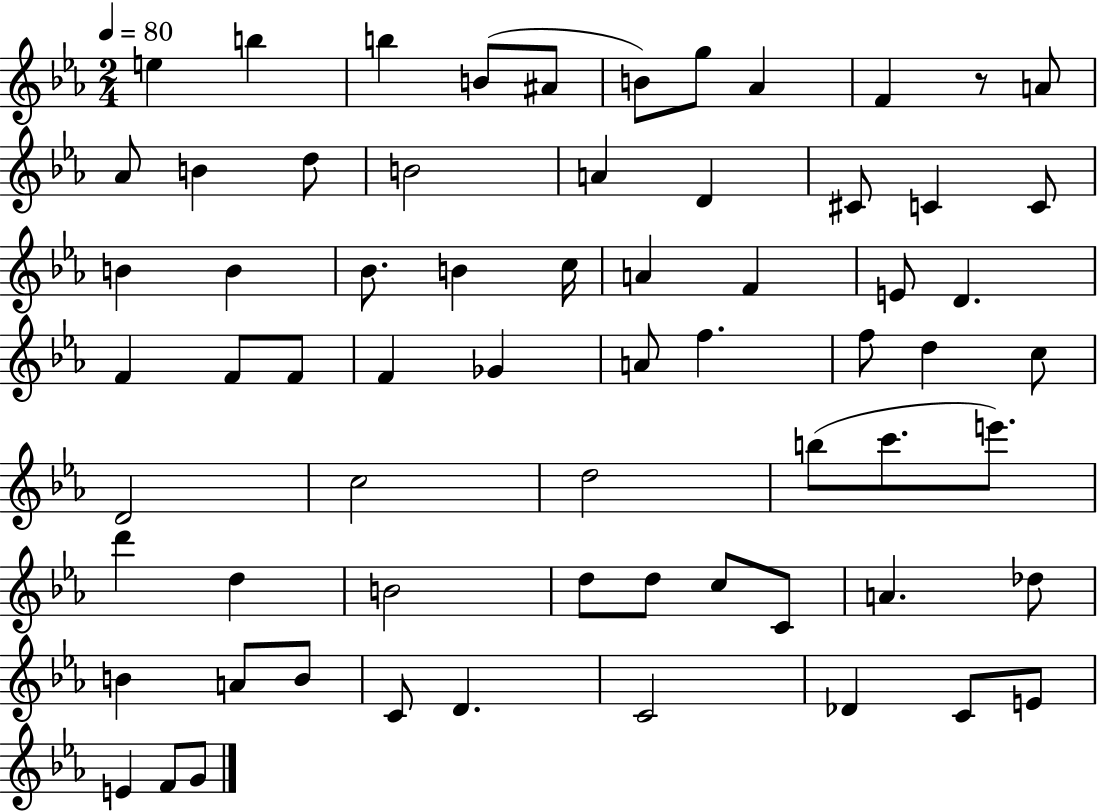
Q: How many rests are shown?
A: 1